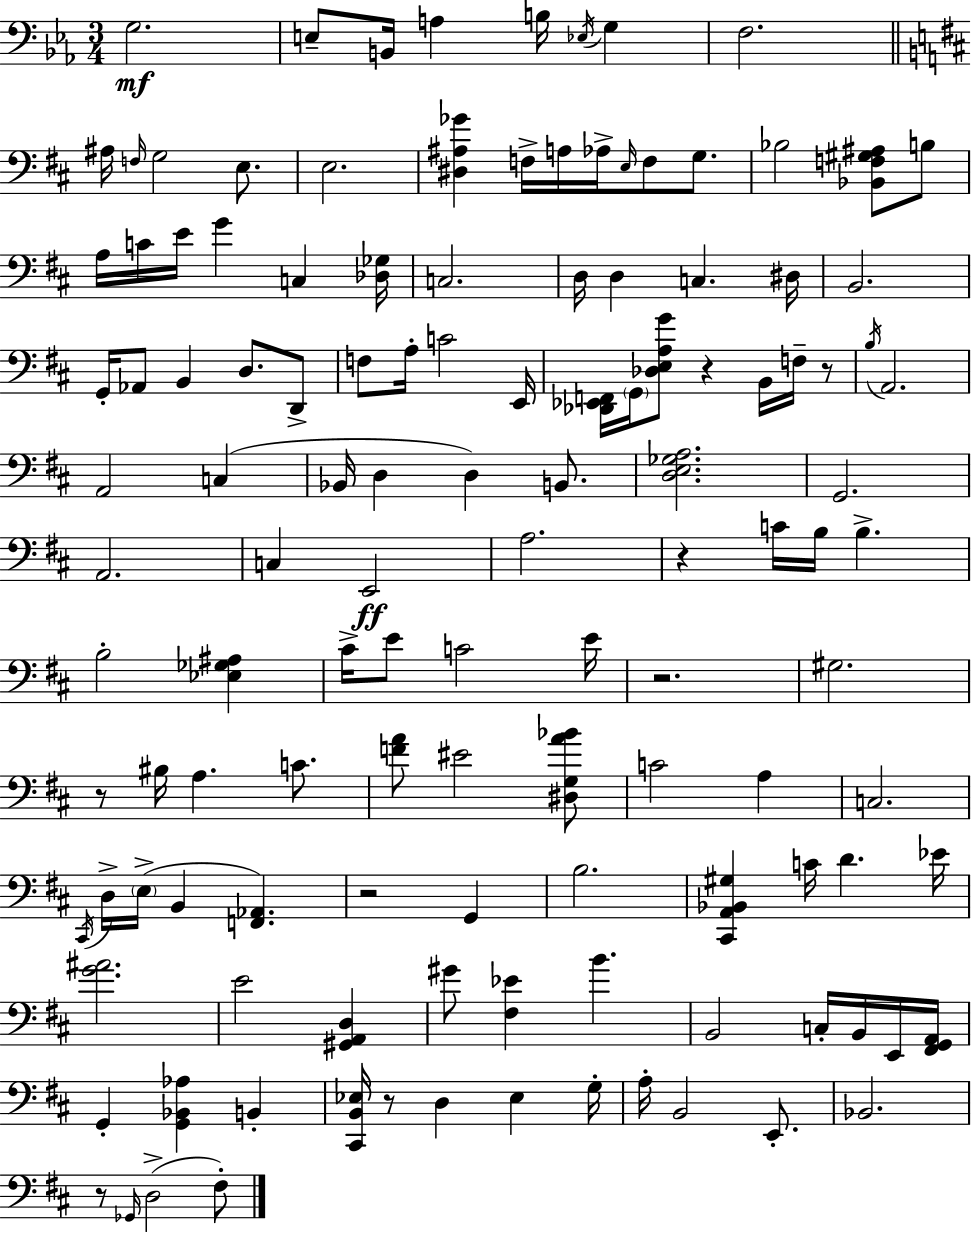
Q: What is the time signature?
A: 3/4